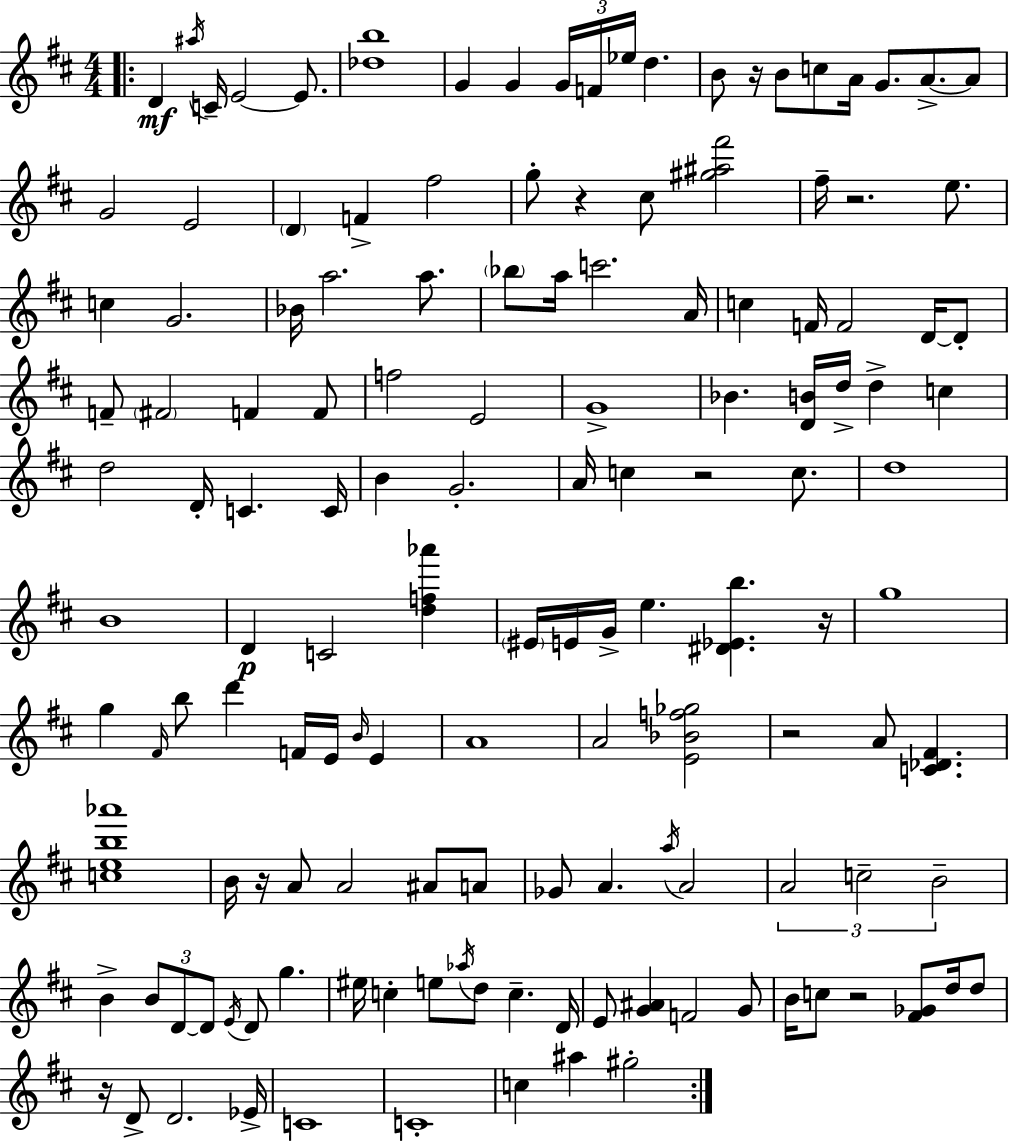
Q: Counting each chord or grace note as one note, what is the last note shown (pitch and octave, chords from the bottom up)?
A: G#5